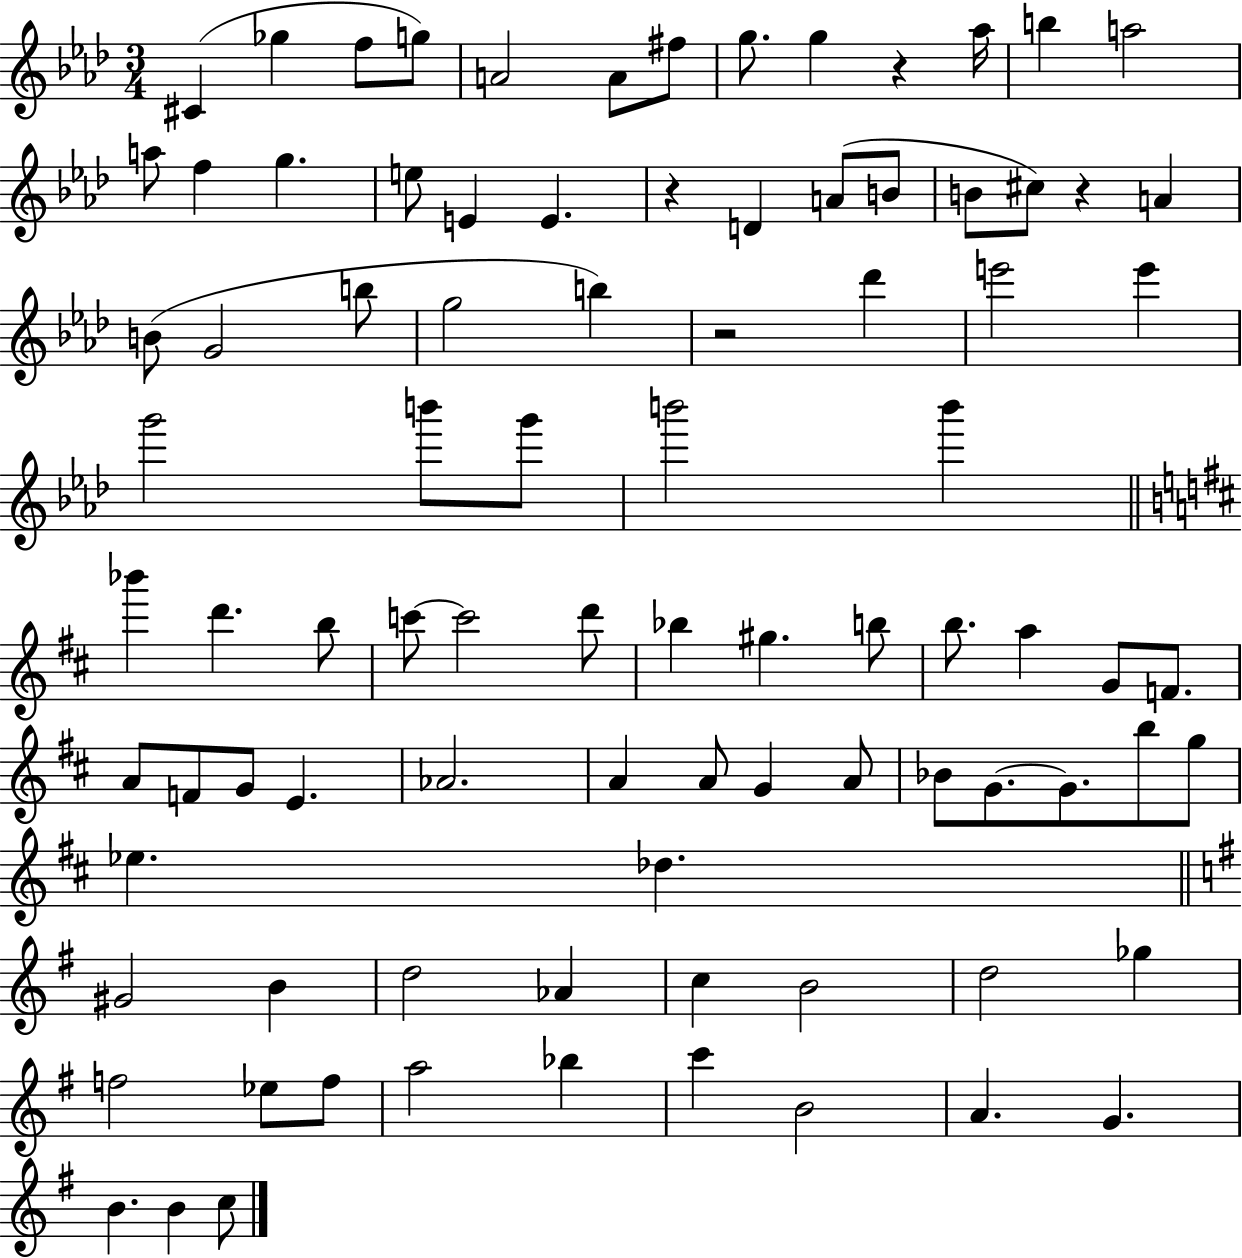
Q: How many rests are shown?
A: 4